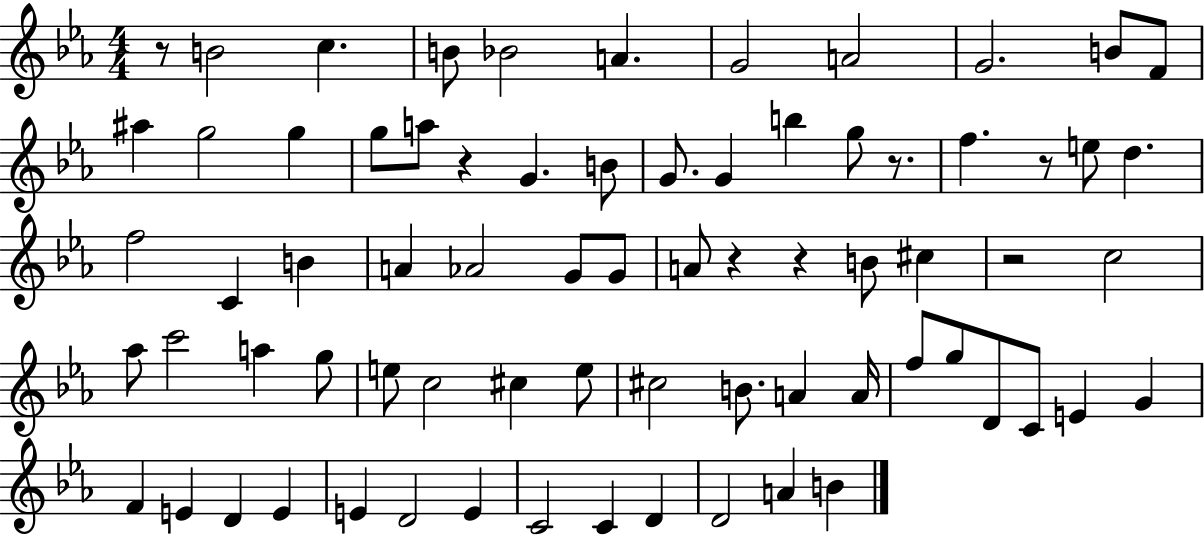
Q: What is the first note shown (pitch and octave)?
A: B4